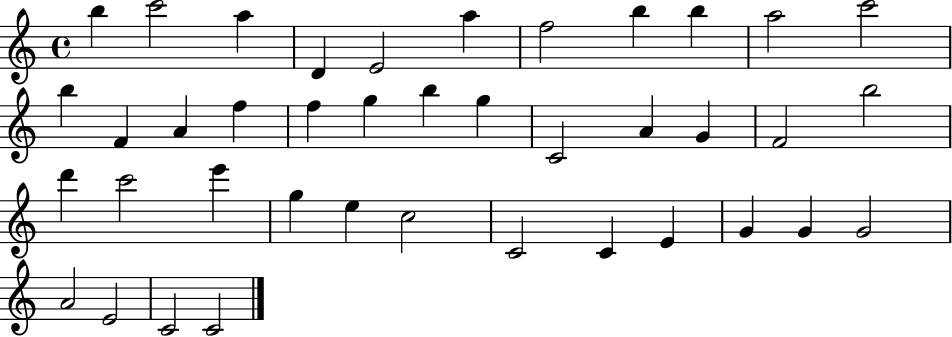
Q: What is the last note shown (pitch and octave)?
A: C4